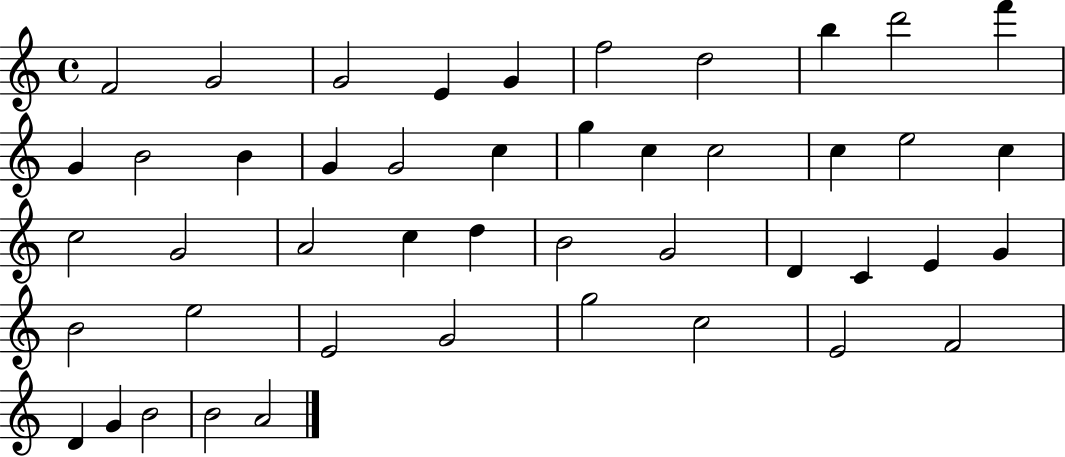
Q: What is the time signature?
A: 4/4